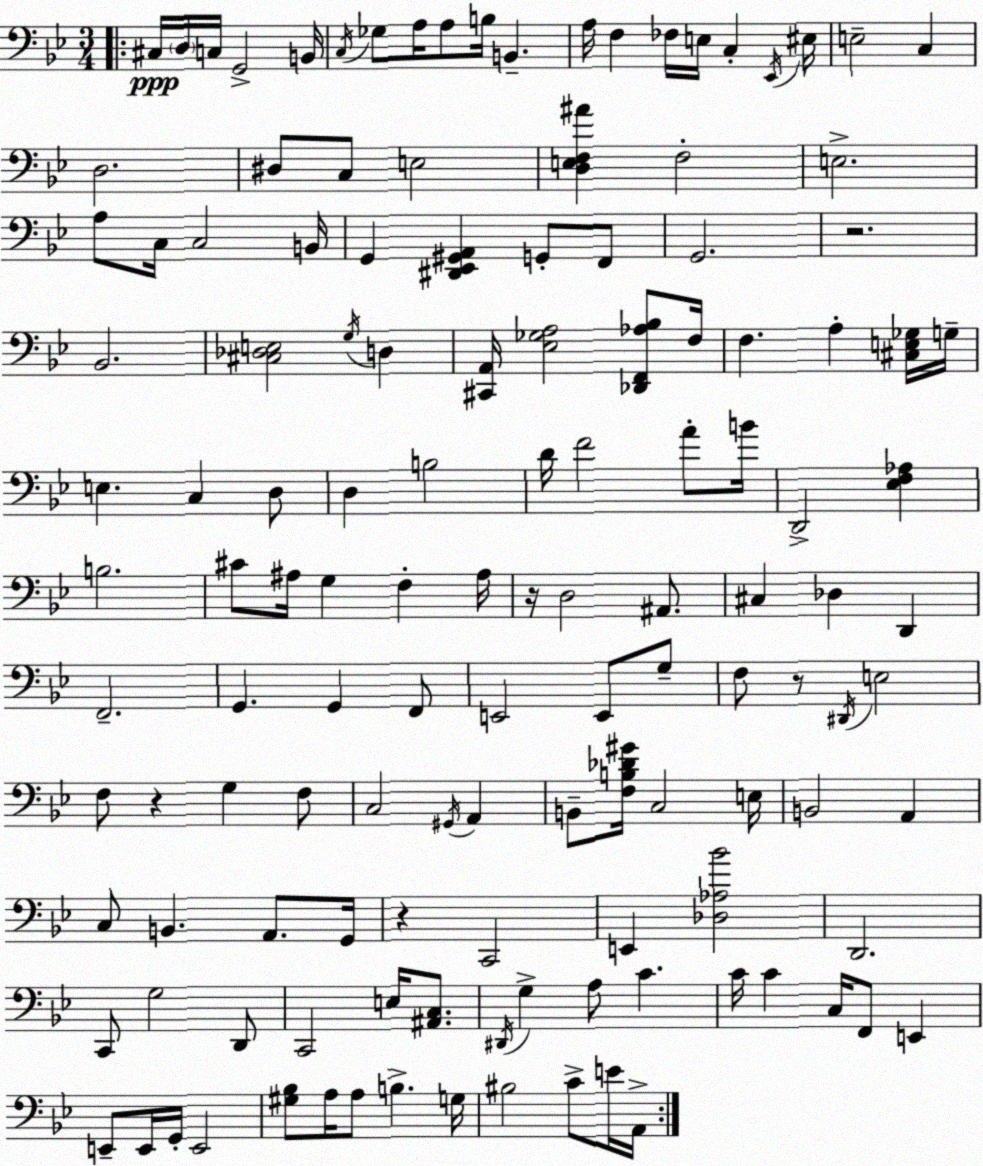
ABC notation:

X:1
T:
M:3/4
L:1/8
K:Gm clef=bass
|: !ppp!^C,/2 D,/2 =C,/2 !accent!G,,4 =B,,/2 | {/C,/2} _G, A,/2 A, =B,/2 !tenuto!=B,,3 | A,/2 F,2 _F,/2 =E,/2 .C,2 {/_E,,/2} ^E,/2 | !tenuto!=E,4 C,2 |
D,6 | ^D, C, =E,4 | [D,=E,F,^A]2 .F,4 | !accent!=E,6 |
A, C,/2 C,4 =B,,/2 | G,,2 [^D,,E,,^G,,A,,]2 .=G,, F,, | G,,6 | z6 |
B,,6 | [^C,_D,=E,]4 {/G,/2} =D,2 | [^C,,A,,]/2 [E,_G,A,]4 [_D,,F,,_A,B,] F,/2 | F,3 .A,2 [^C,=E,_G,]/2 !tenuto!=G,/2 |
=E,3 C,2 D, | D,2 =B,4 | D/2 F4 .A =B/2 | !accent!D,,4 [E,F,_A,]2 |
=B,6 | ^C ^A,/2 G,2 .F,2 ^A,/2 | z/2 D,4 ^A,,3/2 | ^C,2 _D,2 =D,,2 |
!tenuto!F,,6 | G,,3 G,,2 F,, | =E,,4 =E,, !tenuto!G, | F, z {/^D,,/2} =E,4 |
F, z2 G,2 F, | C,4 {/^G,,/2} A,,2 | !tenuto!=B,, [F,=B,_D^G]/2 C,4 =E,/2 | =B,,4 A,,2 |
C, =B,,3 A,,3/2 G,,/2 | z2 C,,4 | =E,,2 [_D,_A,B]4 | D,,6 |
C,, G,4 D,, | C,,4 =E,/2 [^A,,C,]3/2 | {/^D,,/2} !accent!G,2 A, C3 | C/2 C2 C,/2 F,, =E,,2 |
!tenuto!=E,, =E,,/2 .G,,/2 =E,,4 | [^G,B,] A,/2 A, !accent!=B,3 =G,/2 | ^B,4 !accent!C =E/2 !accent!A,,/2 :|